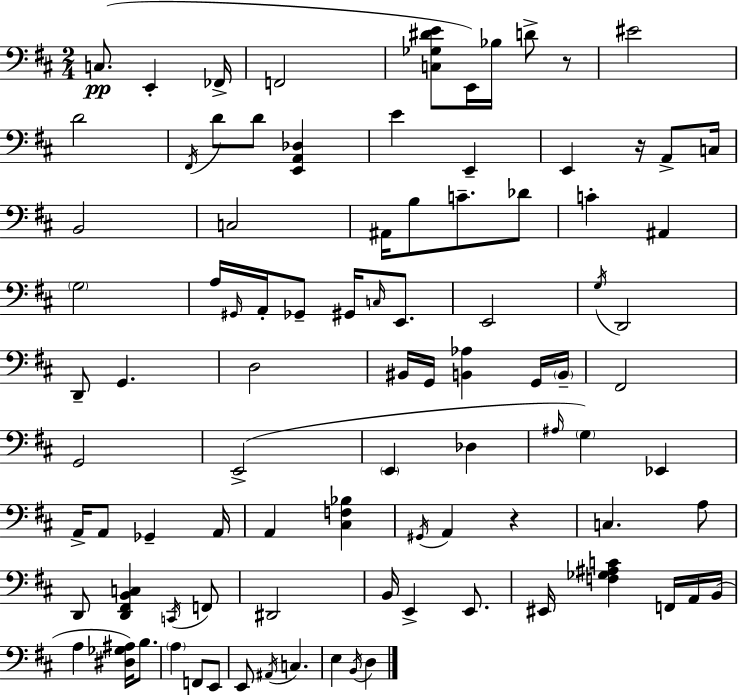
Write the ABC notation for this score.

X:1
T:
M:2/4
L:1/8
K:D clef=bass
(!pp!=C,3/2 .E,,2 !accent!_F,,/2 | =F,,4 | [=C,_G,^DE] E,,/2) _B,/2 !accent!=D z | ^E4 |
D4 | {/F,,/2} D D [E,,A,,_D,]2 | E2 !tenuto!E,,2 | E,,2 z/2 !accent!A,, =C,/2 |
B,,4 | =C,4 | ^A,,/2 B, !tenuto!=C3/2 _D | .=C2 ^A,,2 |
G,4 | A,/2 {^G,,/2} .A,,/2 !tenuto!_G,, ^G,,/2 {=C,/2} E,,3/2 | E,,4 | {/G,/2} D,,4 |
!tenuto!D,, G,,3 | D,4 | ^B,,/2 G,,/2 [=B,,_A,]2 G,,/2 !tenuto!=B,,/2 | F,,4 |
G,,4 | (!accent!E,,4 | E,,2 _D,2 | {^A,/2} G,2) _E,,2 |
!accent!A,,/2 A,, !tenuto!_G,,2 A,,/2 | A,,2 [C,=F,_B,]2 | {/^G,,/2} A,,2 z2 | =C,3 A, |
D,, [D,,F,,B,,=C,]2 {/=C,,/2} =F,, | ^D,,4 | B,,/2 !accent!E,,2 E,,3/2 | ^E,,/2 [=F,_G,^A,=C]2 =F,,/2 =A,,/2 (B,,/2 |
A,2 [^D,_G,^A,]/2) B,3/2 | A,2 =F,, E,, | E,, {/^A,,/2} =C,3 | E,2 {/B,,/2} D,2 |]